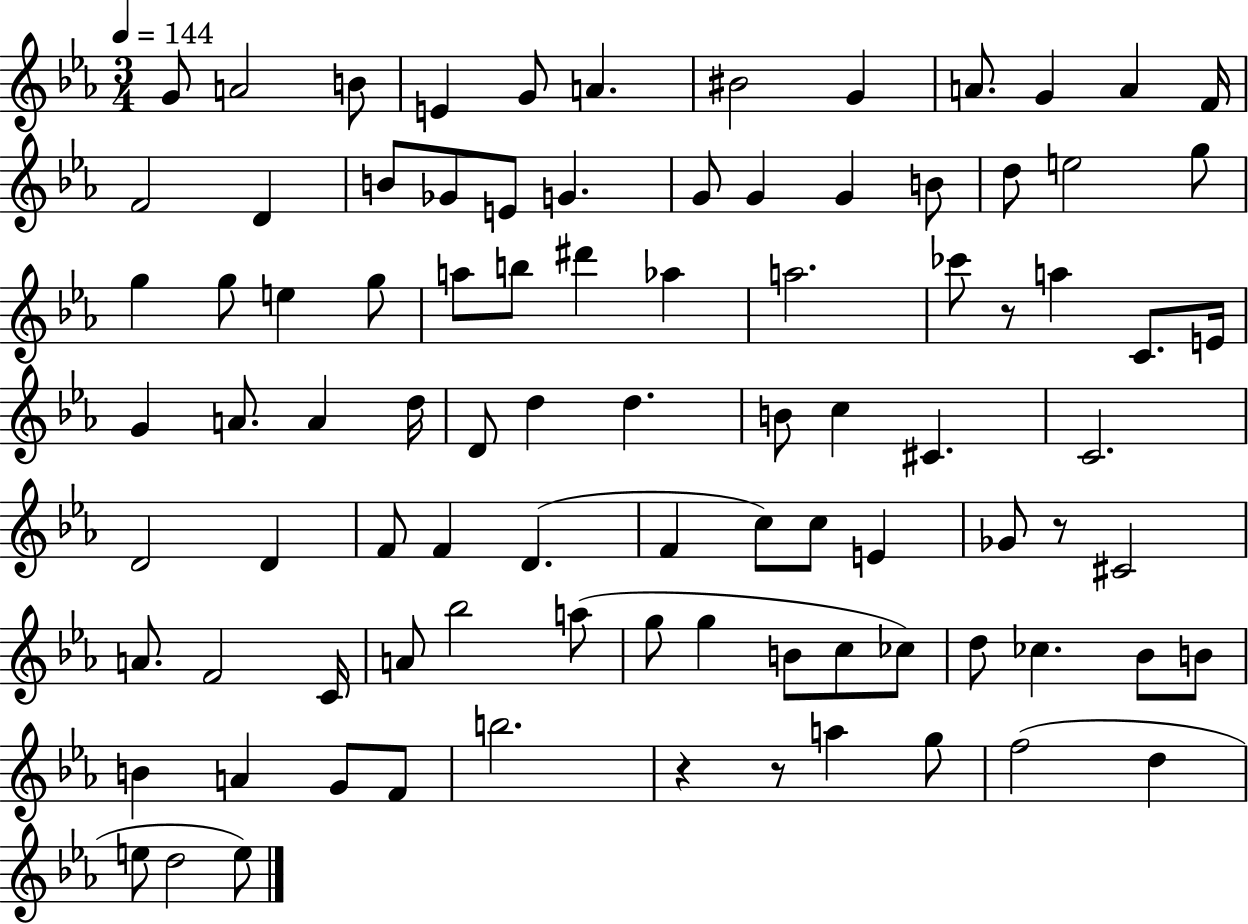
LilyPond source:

{
  \clef treble
  \numericTimeSignature
  \time 3/4
  \key ees \major
  \tempo 4 = 144
  g'8 a'2 b'8 | e'4 g'8 a'4. | bis'2 g'4 | a'8. g'4 a'4 f'16 | \break f'2 d'4 | b'8 ges'8 e'8 g'4. | g'8 g'4 g'4 b'8 | d''8 e''2 g''8 | \break g''4 g''8 e''4 g''8 | a''8 b''8 dis'''4 aes''4 | a''2. | ces'''8 r8 a''4 c'8. e'16 | \break g'4 a'8. a'4 d''16 | d'8 d''4 d''4. | b'8 c''4 cis'4. | c'2. | \break d'2 d'4 | f'8 f'4 d'4.( | f'4 c''8) c''8 e'4 | ges'8 r8 cis'2 | \break a'8. f'2 c'16 | a'8 bes''2 a''8( | g''8 g''4 b'8 c''8 ces''8) | d''8 ces''4. bes'8 b'8 | \break b'4 a'4 g'8 f'8 | b''2. | r4 r8 a''4 g''8 | f''2( d''4 | \break e''8 d''2 e''8) | \bar "|."
}